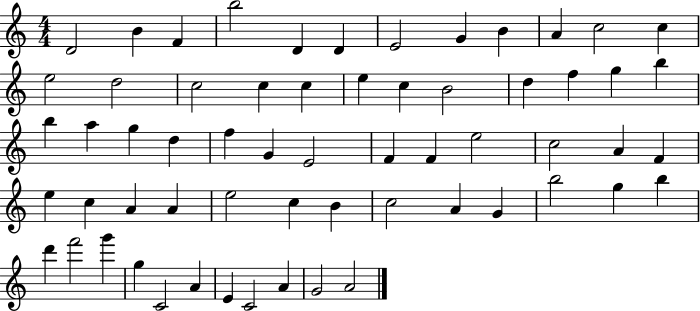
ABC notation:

X:1
T:
M:4/4
L:1/8
K:C
D4 B2 F2 | b4 D2 D2 | E4 G2 B2 | A2 c4 c2 |
e4 d4 | c4 c2 c2 | e2 c2 B4 | d2 f2 g2 b2 |
b2 a2 g2 d2 | f2 G2 E4 | F2 F2 e4 | c4 A2 F2 |
e2 c2 A2 A2 | e4 c2 B2 | c4 A2 G2 | b4 g2 b2 |
d'2 f'4 g'2 | g2 C4 A2 | E2 C4 A2 | G4 A4 |]